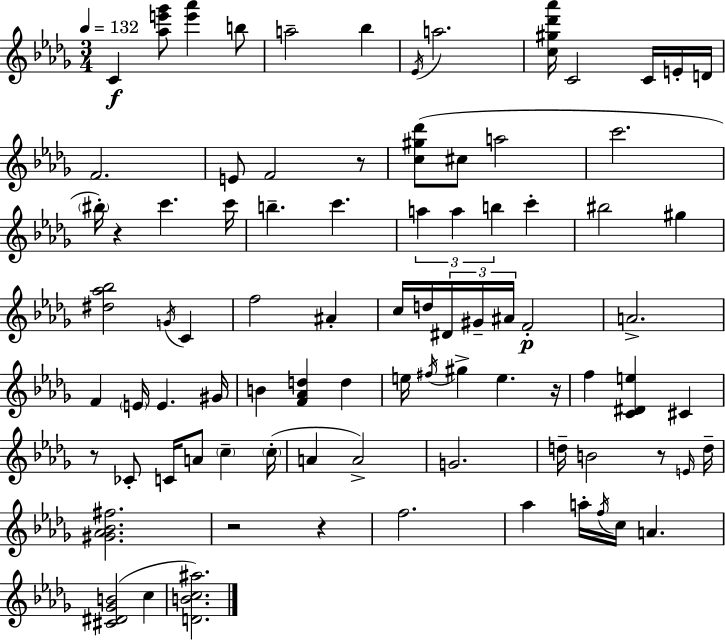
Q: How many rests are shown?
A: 7